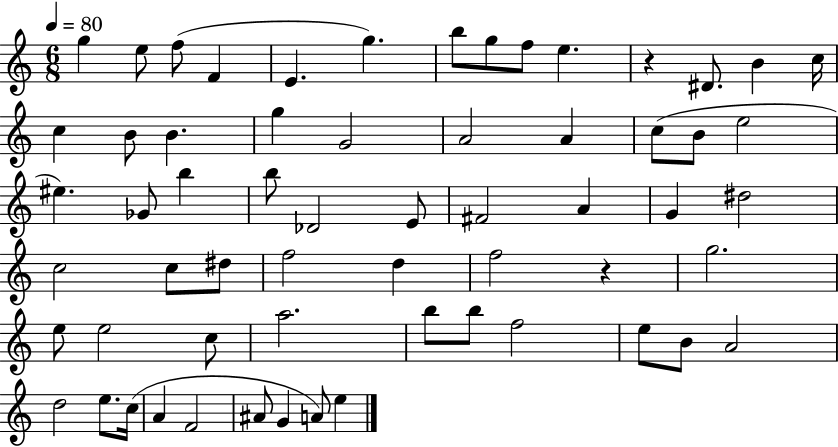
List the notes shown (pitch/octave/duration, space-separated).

G5/q E5/e F5/e F4/q E4/q. G5/q. B5/e G5/e F5/e E5/q. R/q D#4/e. B4/q C5/s C5/q B4/e B4/q. G5/q G4/h A4/h A4/q C5/e B4/e E5/h E#5/q. Gb4/e B5/q B5/e Db4/h E4/e F#4/h A4/q G4/q D#5/h C5/h C5/e D#5/e F5/h D5/q F5/h R/q G5/h. E5/e E5/h C5/e A5/h. B5/e B5/e F5/h E5/e B4/e A4/h D5/h E5/e. C5/s A4/q F4/h A#4/e G4/q A4/e E5/q